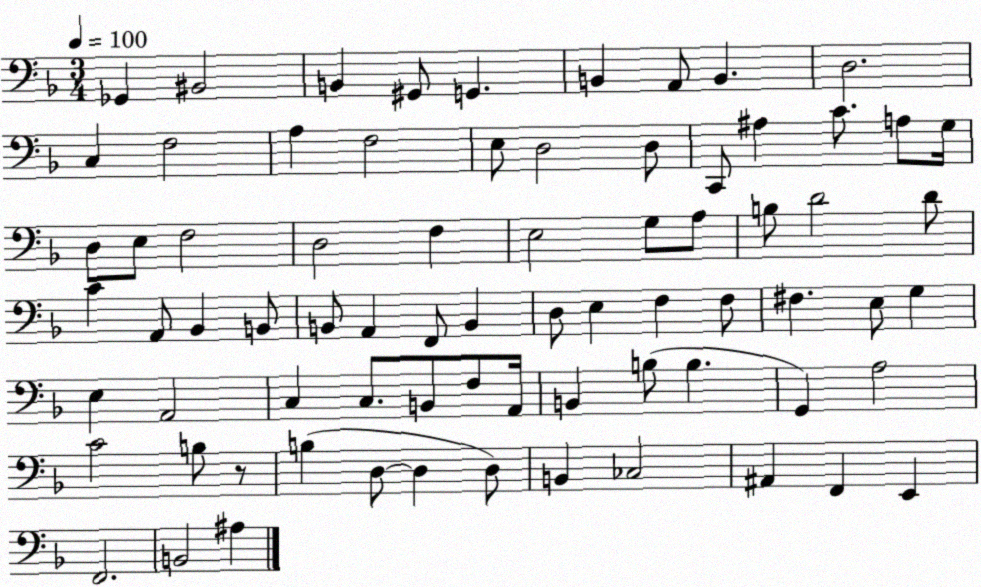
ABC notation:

X:1
T:
M:3/4
L:1/8
Q:1/4=100
K:F clef=bass
_G,,2 ^B,,4 | =B,,2 ^G,, =G,,3 | =B,,2 A,, =B,,3 | D,6 |
C,2 F,4 | A,2 F,4 | E, D,4 D, | C,, ^A,2 C3/2 =A, G,/2 |
D, E, F,4 | D,4 F,2 | E,4 G, A, | =B, D4 D |
C2 A,, B,,2 =B,, | =B,, A,,2 F,, =B,,2 | D, E,2 F,2 F, | ^F,3 E, G,2 |
E,2 A,,4 | C,2 C,3/2 =B,, F, A,,/2 | =B,,2 (=B, =B,3 | G,,2) A,4 |
C4 =B, z | (=B,2 D,- D,2 D,) | =B,,2 _C,4 | ^A,,2 F,,2 E,,2 |
F,,6 | =B,,4 ^A,2 |]